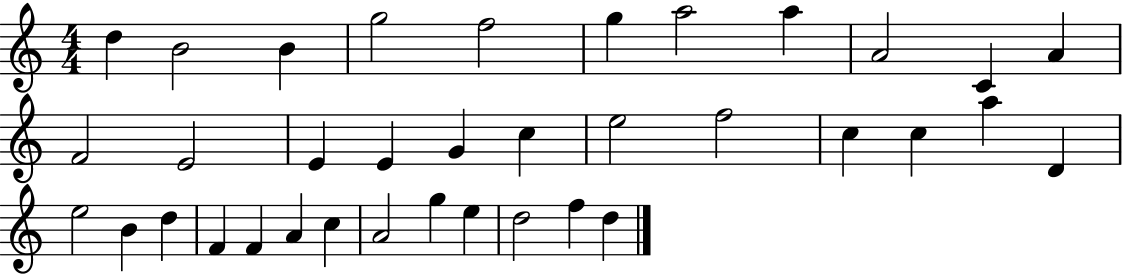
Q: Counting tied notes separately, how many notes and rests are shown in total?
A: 36